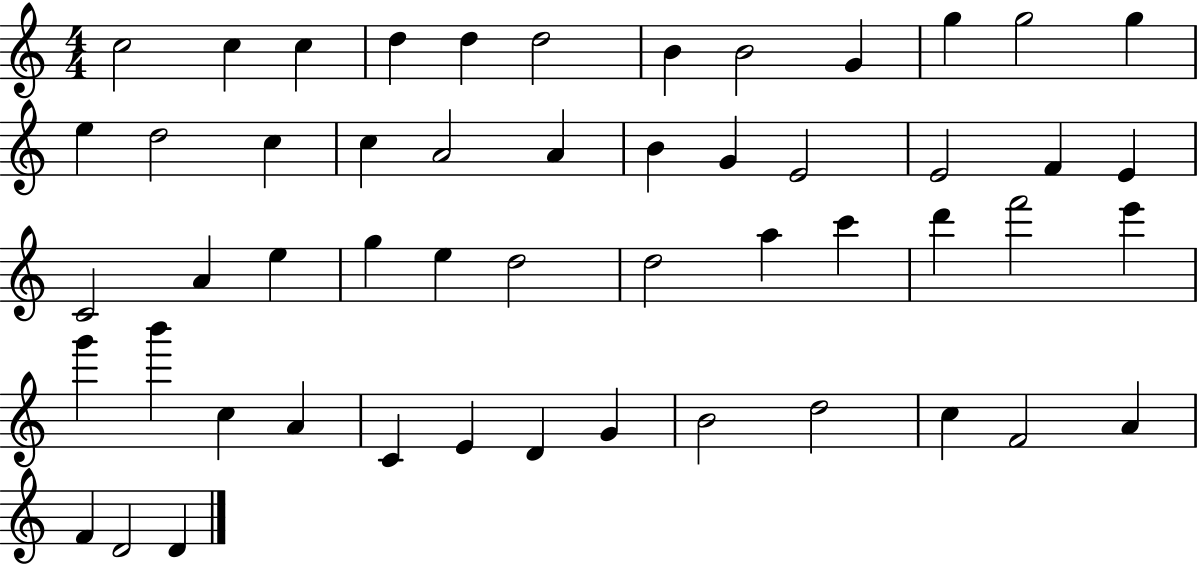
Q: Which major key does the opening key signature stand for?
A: C major